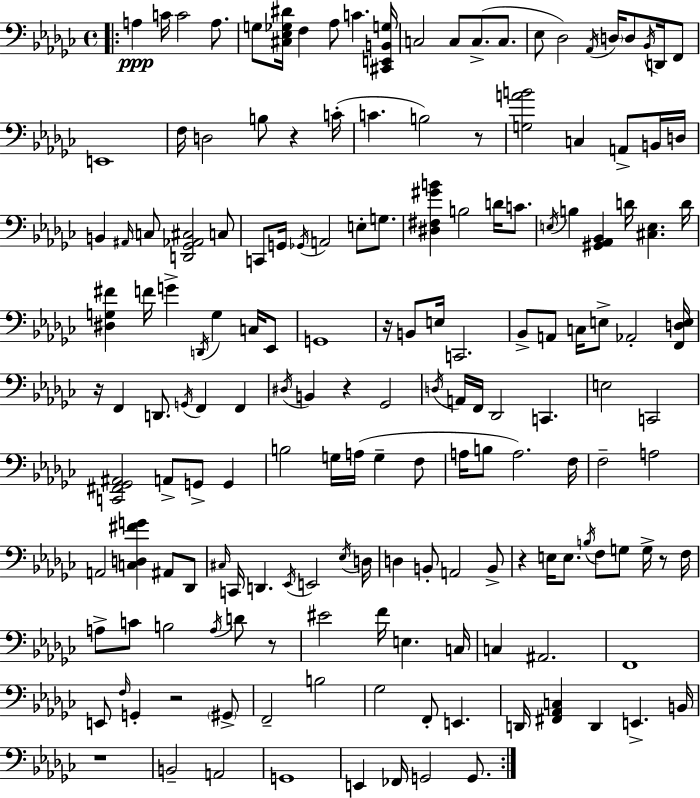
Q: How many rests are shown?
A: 10